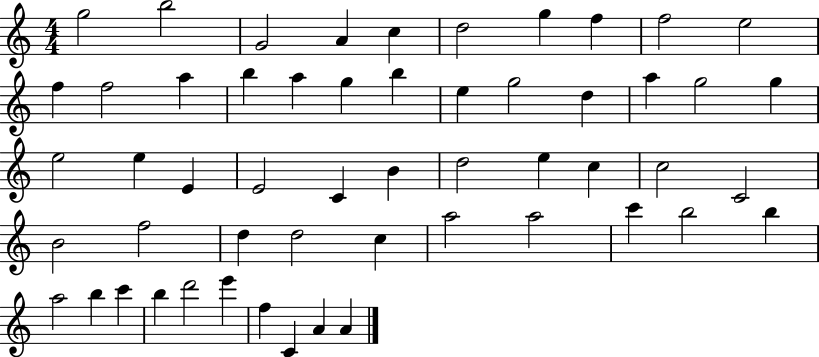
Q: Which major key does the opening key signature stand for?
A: C major